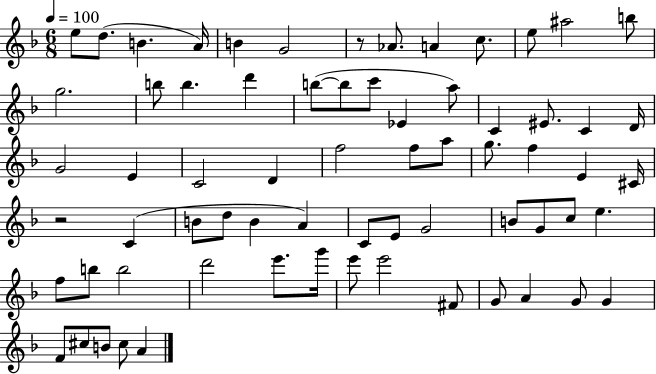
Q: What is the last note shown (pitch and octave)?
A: A4